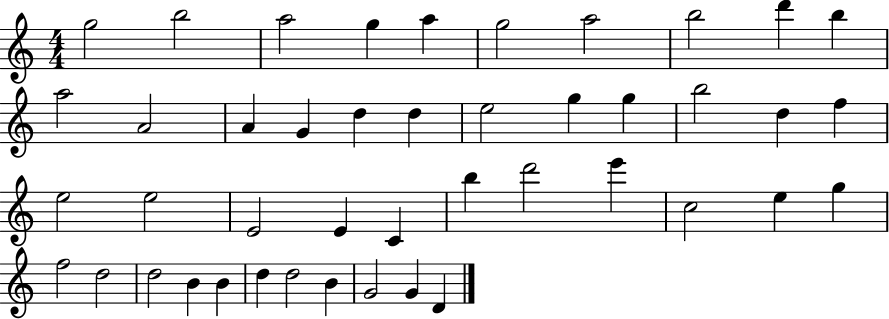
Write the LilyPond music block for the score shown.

{
  \clef treble
  \numericTimeSignature
  \time 4/4
  \key c \major
  g''2 b''2 | a''2 g''4 a''4 | g''2 a''2 | b''2 d'''4 b''4 | \break a''2 a'2 | a'4 g'4 d''4 d''4 | e''2 g''4 g''4 | b''2 d''4 f''4 | \break e''2 e''2 | e'2 e'4 c'4 | b''4 d'''2 e'''4 | c''2 e''4 g''4 | \break f''2 d''2 | d''2 b'4 b'4 | d''4 d''2 b'4 | g'2 g'4 d'4 | \break \bar "|."
}